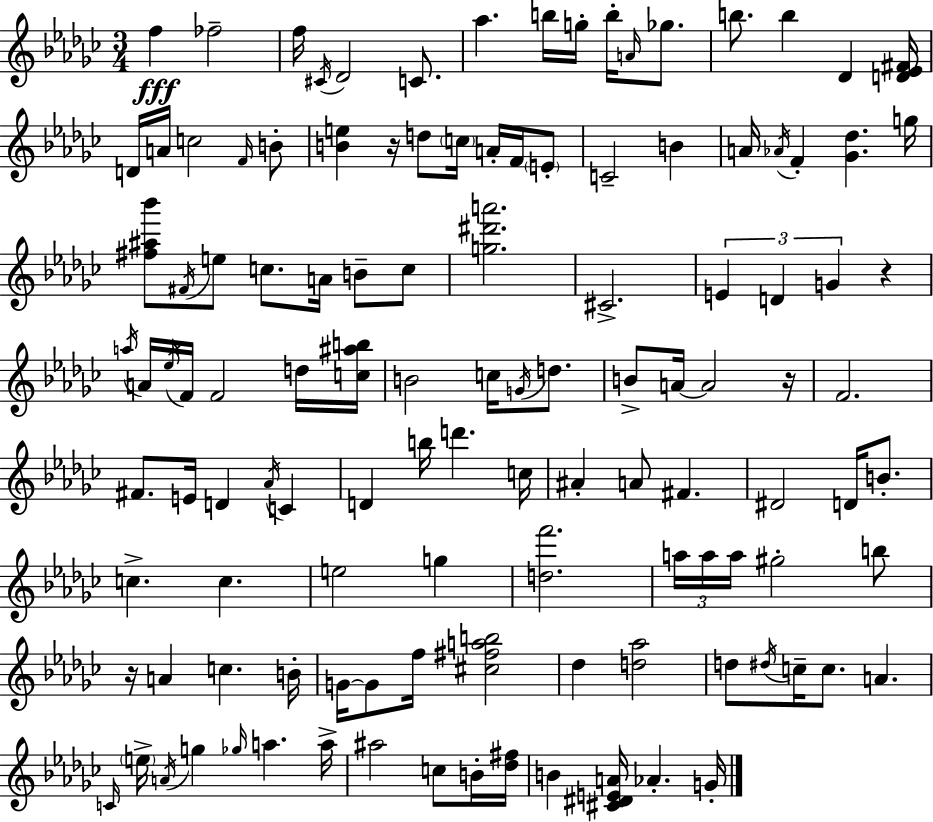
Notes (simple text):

F5/q Fb5/h F5/s {C#4/s} Db4/h C4/e. Ab5/q. B5/s G5/s B5/s {A4/s} Gb5/e. B5/e. B5/q Db4/q [D4,Eb4,F#4]/s D4/s A4/s C5/h {F4/s} B4/e [B4,E5]/q R/s D5/e C5/s A4/s F4/s E4/e C4/h B4/q A4/s {Ab4/s} F4/q [Gb4,Db5]/q. G5/s [F#5,A#5,Bb6]/e {F#4/s} E5/e C5/e. A4/s B4/e C5/e [G5,D#6,A6]/h. C#4/h. 3(E4/q D4/q G4/q) R/q {A5/s} A4/s {Eb5/s} F4/s F4/h D5/s [C5,A#5,B5]/s B4/h C5/s {G4/s} D5/e. B4/e A4/s A4/h R/s F4/h. F#4/e. E4/s D4/q {Ab4/s} C4/q D4/q B5/s D6/q. C5/s A#4/q A4/e F#4/q. D#4/h D4/s B4/e. C5/q. C5/q. E5/h G5/q [D5,F6]/h. 3(A5/s A5/s A5/s) G#5/h B5/e R/s A4/q C5/q. B4/s G4/s G4/e F5/s [C#5,F#5,A5,B5]/h Db5/q [D5,Ab5]/h D5/e {D#5/s} C5/s C5/e. A4/q. {C4/s} E5/s {A4/s} G5/q {Gb5/s} A5/q. A5/s A#5/h C5/e B4/s [Db5,F#5]/s B4/q [C#4,D#4,E4,A4]/s Ab4/q. G4/s